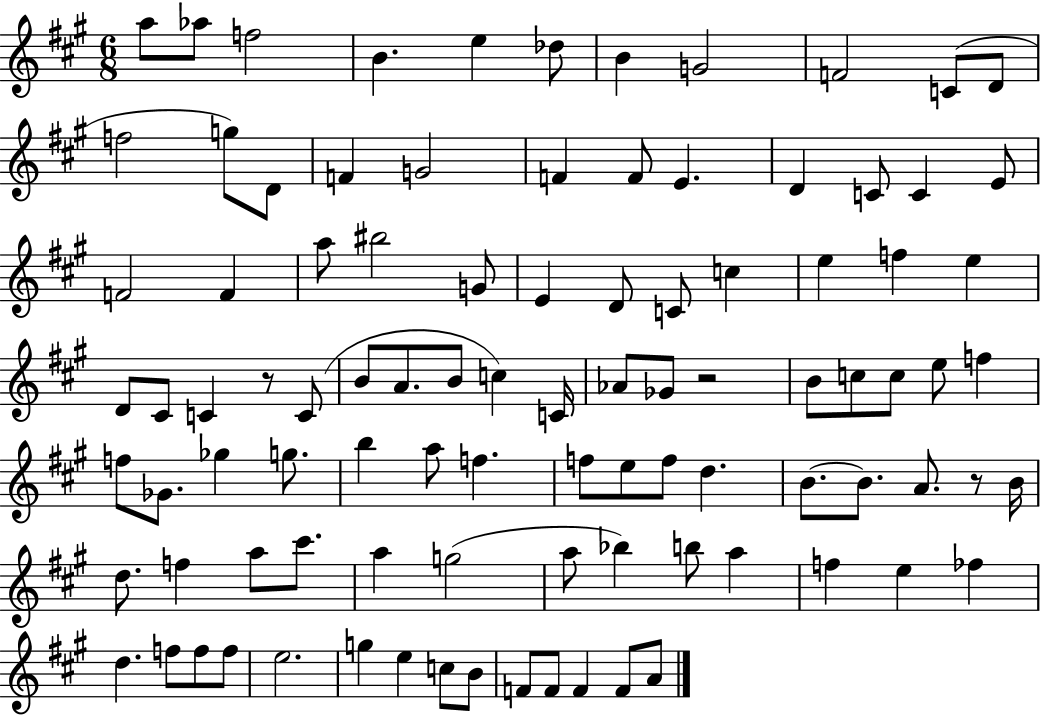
X:1
T:
M:6/8
L:1/8
K:A
a _a =f4 | B3 e2 _d | B2 =G4 | =F4 (=C D |
=f4 =g) D | =F2 =G4 | =F2 =F E3 | D2 =C =C2 E |
=F4 =F2 | a ^b4 =G | E2 D =C =c2 | e2 =f2 e2 |
D C =C2 z (=C | B A3/2 B =c2) =C/2 | _A _G z4 | B =c =c e =f2 |
=f _G3/2 _g2 =g3/2 | b2 a =f3 | =f e =f d3 | B3/2- B3/2 A3/2 z B/2 |
d3/2 =f2 a c'3/2 | a2 (=g4 | a _b2) =b a2 | =f2 e2 _f2 |
d3 =f =f =f | e6 | =g2 e2 =c B | =F =F =F2 =F A |]